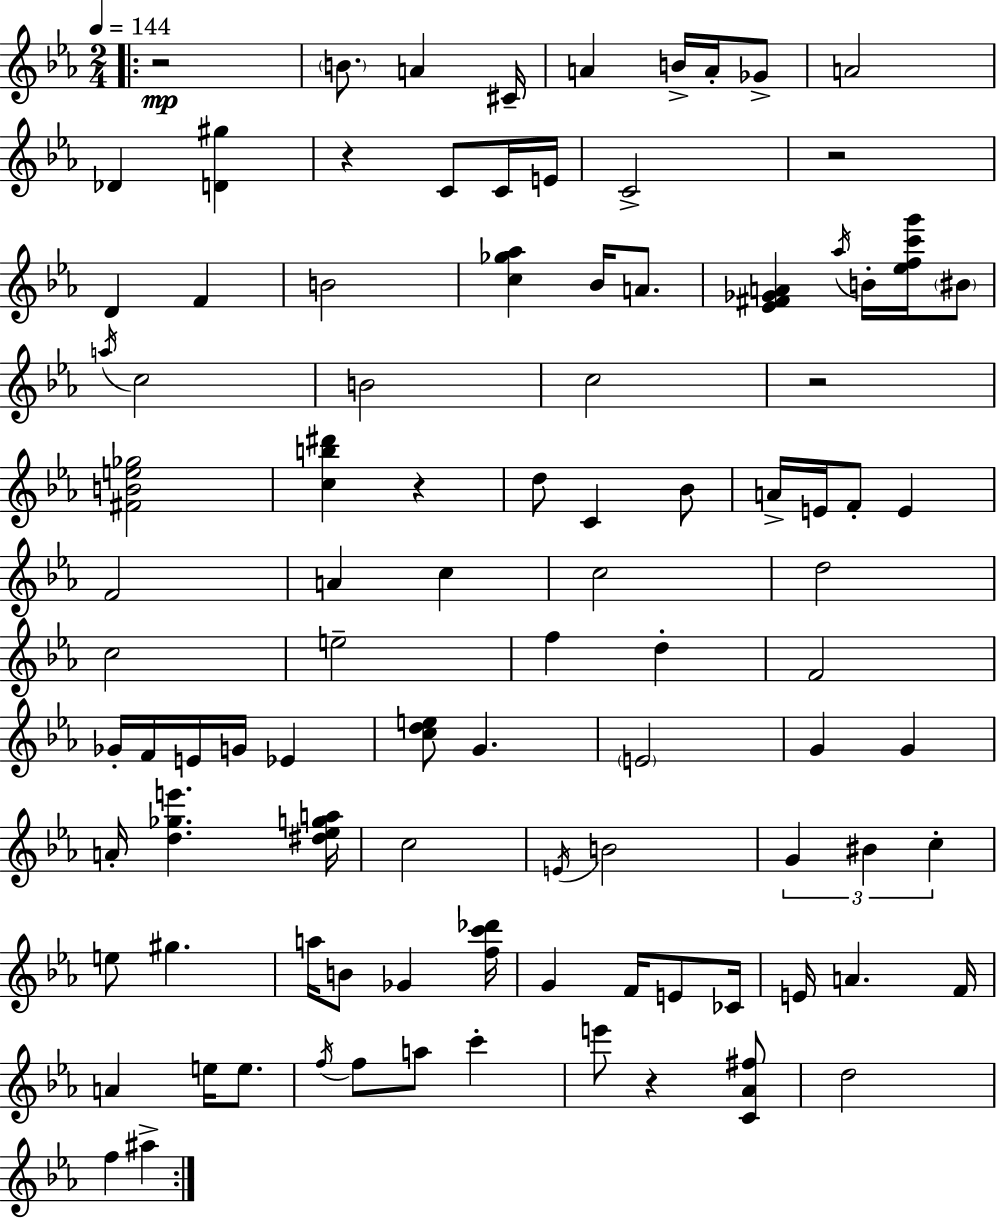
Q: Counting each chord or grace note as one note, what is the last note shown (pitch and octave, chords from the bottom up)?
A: A#5